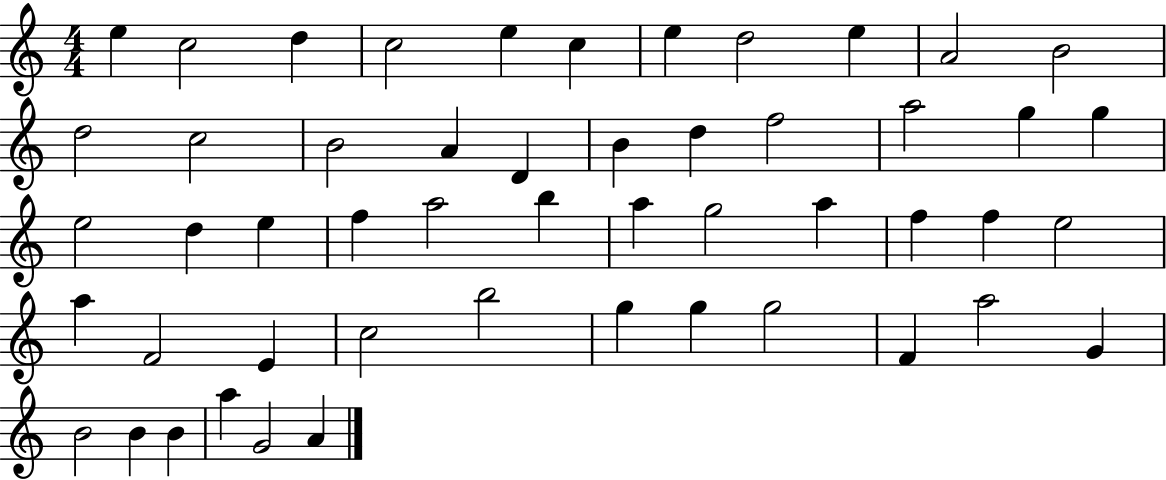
E5/q C5/h D5/q C5/h E5/q C5/q E5/q D5/h E5/q A4/h B4/h D5/h C5/h B4/h A4/q D4/q B4/q D5/q F5/h A5/h G5/q G5/q E5/h D5/q E5/q F5/q A5/h B5/q A5/q G5/h A5/q F5/q F5/q E5/h A5/q F4/h E4/q C5/h B5/h G5/q G5/q G5/h F4/q A5/h G4/q B4/h B4/q B4/q A5/q G4/h A4/q